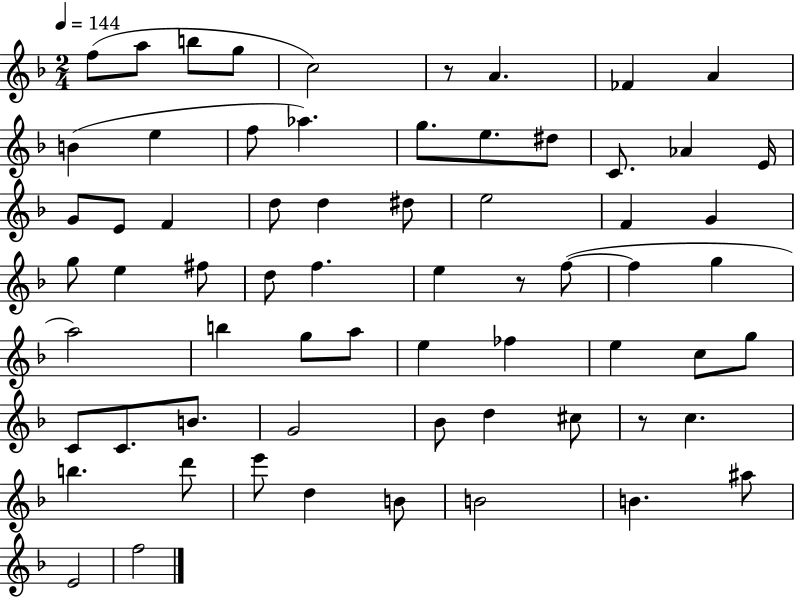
F5/e A5/e B5/e G5/e C5/h R/e A4/q. Fb4/q A4/q B4/q E5/q F5/e Ab5/q. G5/e. E5/e. D#5/e C4/e. Ab4/q E4/s G4/e E4/e F4/q D5/e D5/q D#5/e E5/h F4/q G4/q G5/e E5/q F#5/e D5/e F5/q. E5/q R/e F5/e F5/q G5/q A5/h B5/q G5/e A5/e E5/q Fb5/q E5/q C5/e G5/e C4/e C4/e. B4/e. G4/h Bb4/e D5/q C#5/e R/e C5/q. B5/q. D6/e E6/e D5/q B4/e B4/h B4/q. A#5/e E4/h F5/h